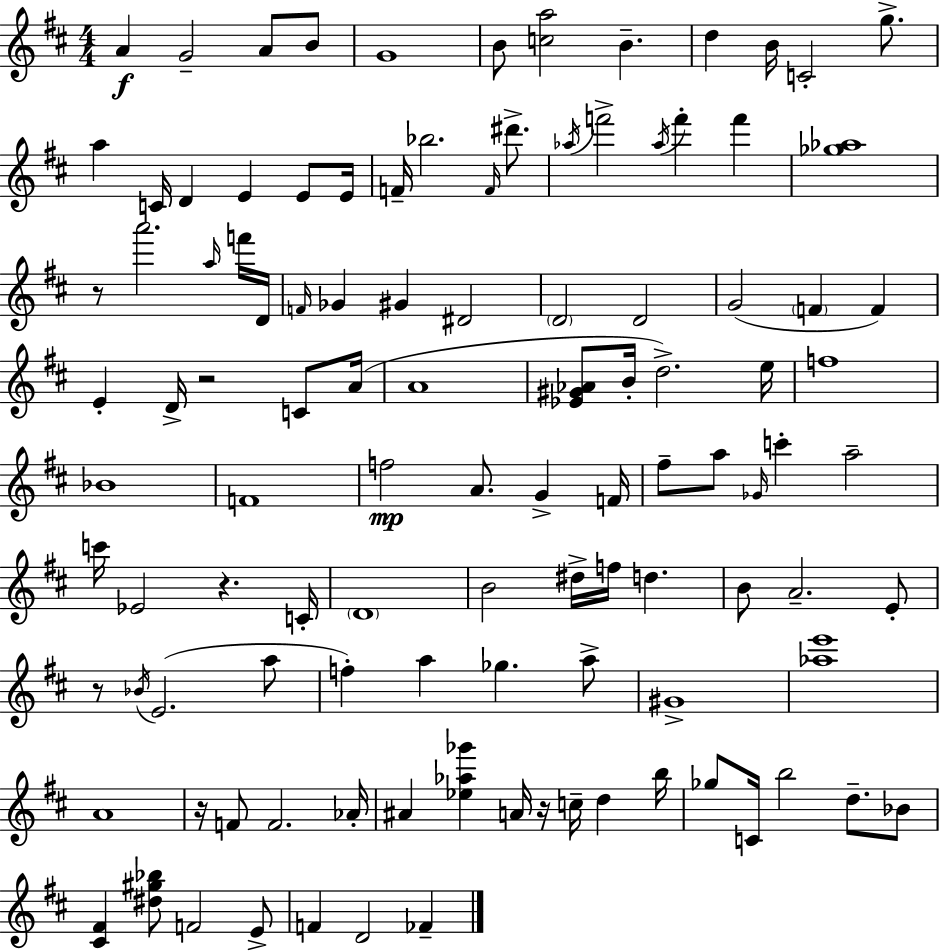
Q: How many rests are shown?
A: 6